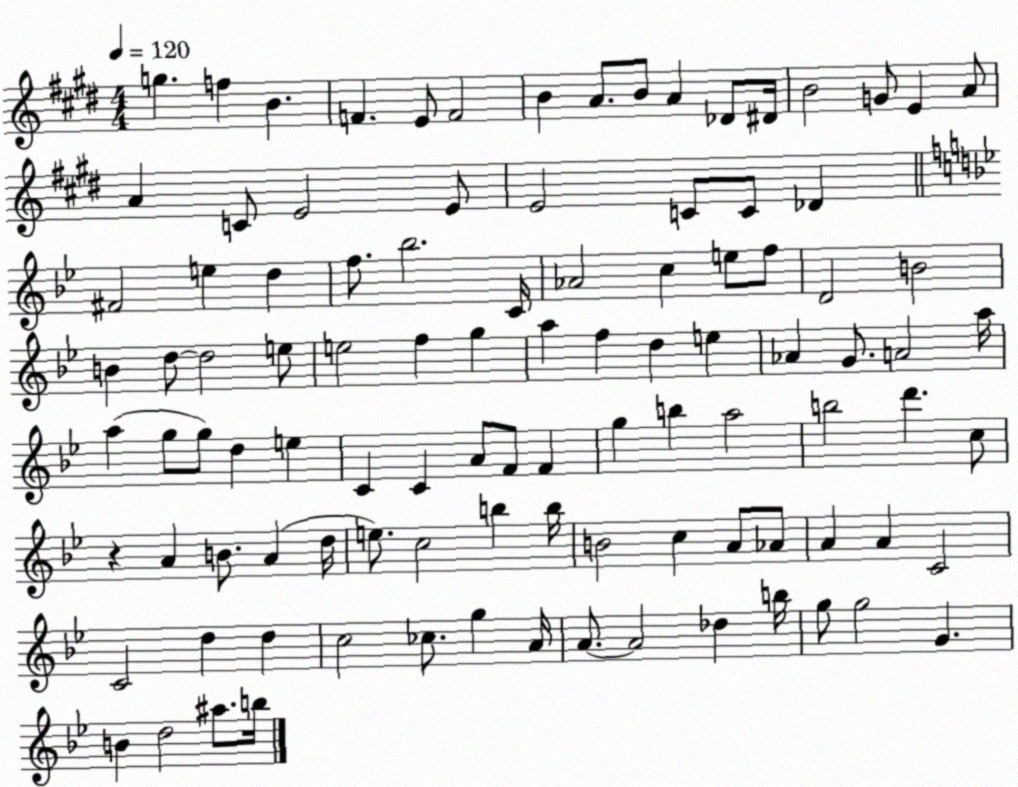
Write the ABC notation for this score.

X:1
T:
M:4/4
L:1/8
Q:1/4=120
K:E
=g3 =f2 B3 | =F3 E =F4 | B2 A3/2 B A2 _D ^D/2 | B4 =G E2 A |
A2 =C E4 E | E4 =C =C _D2 ||
K:Bb
^F4 =e2 d2 | f3/2 b6 C/2 | _A4 c2 =e f | D4 =B4 |
=B2 d- d4 =e | =e4 f2 g2 | a2 f2 d2 =e2 | _A2 G3/2 =A4 =a/2 |
(a2 g g) d2 =e2 | C2 C2 A F F2 | g2 =b2 a4 | =b4 d'3 c |
z2 A2 =B3/2 (A2 d/2 | =e3/2) c4 =b2 =b/2 | =B4 c2 A _A | A2 A2 C4 |
C4 d2 d2 | c4 _c3/2 g2 A/2 | A3/2- A4 _d2 =b/2 | g g4 G3 |
=B2 d4 ^a3/2 =b/2 |]